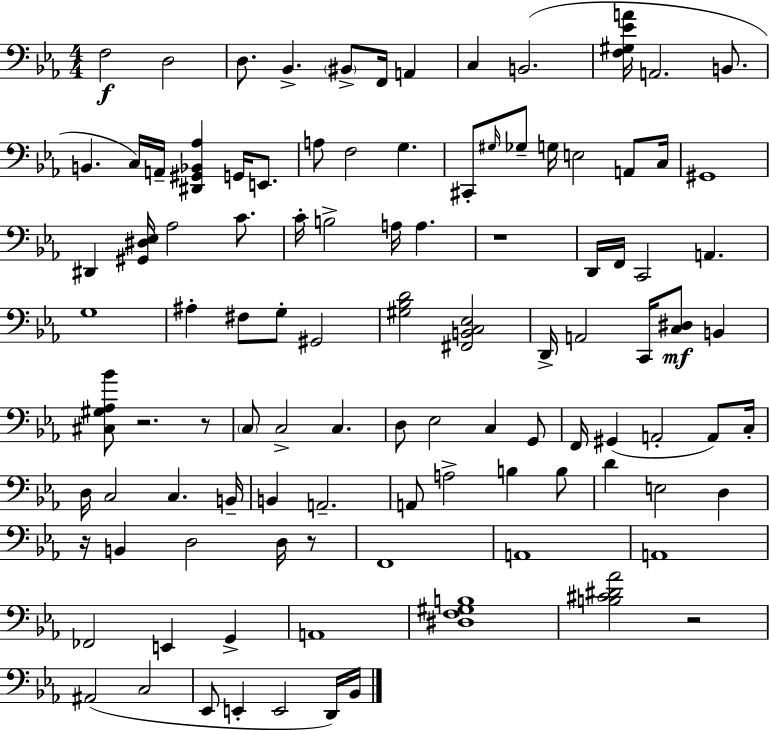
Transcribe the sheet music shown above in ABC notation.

X:1
T:
M:4/4
L:1/8
K:Cm clef=bass
!f!F,4 D,4 | D,3/2 !accent!B,,3 !accent!^B,, F,,/2 =A,,2 | C,2 (=B,,6 | [F,^G,E=A]/2 =A,,6 =B,,3/2 |
=B,,3 C,/2) !tenuto!=A,,/2 [^D,,^G,,_B,,_A,]2 =G,,/2 =E,,3/2 | =A, F,4 G,3 | .^C,, {^G,/2} !tenuto!_G, =G,/2 =E,4 =A,, =C,/2 | ^G,,8 |
^D,,2 [^G,,^D,E,]/2 A,4 C3/2 | .C/2 !accent!=B,4 =A,/2 =A,3 | z8 | D,,/2 F,,/2 C,,4 =A,,3 |
G,8 | .^A,2 ^F, .G, ^G,,4 | [^G,B,D]4 [^F,,=B,,C,E,]4 | !accent!D,,/2 =A,,4 C,,/2 !mf![C,^D,] =B,,2 |
[^C,^G,A,B] z6 z | C, !accent!C,4 C,3 | D, E,4 C,2 G,, | F,,/2 (^G,,2 .=A,,4 =A,,) .C,/2 |
D,/2 C,4 C,3 !tenuto!=B,,/2 | =B,,2 !tenuto!=A,,6 | =A,, !accent!=A,4 =B,2 =B, | D2 =E,4 D,2 |
z/2 =B,,2 D,4 D,/2 z | F,,8 | =A,,8 | =A,,8 |
_F,,4 =E,,2 !accent!G,,2 | =A,,8 | [^D,F,^G,=B,]8 | [=B,^C^DA]4 z4 |
(^A,,4 C,4 | E,, .=E,,2 =E,,4 D,,/2) B,,/2 |]